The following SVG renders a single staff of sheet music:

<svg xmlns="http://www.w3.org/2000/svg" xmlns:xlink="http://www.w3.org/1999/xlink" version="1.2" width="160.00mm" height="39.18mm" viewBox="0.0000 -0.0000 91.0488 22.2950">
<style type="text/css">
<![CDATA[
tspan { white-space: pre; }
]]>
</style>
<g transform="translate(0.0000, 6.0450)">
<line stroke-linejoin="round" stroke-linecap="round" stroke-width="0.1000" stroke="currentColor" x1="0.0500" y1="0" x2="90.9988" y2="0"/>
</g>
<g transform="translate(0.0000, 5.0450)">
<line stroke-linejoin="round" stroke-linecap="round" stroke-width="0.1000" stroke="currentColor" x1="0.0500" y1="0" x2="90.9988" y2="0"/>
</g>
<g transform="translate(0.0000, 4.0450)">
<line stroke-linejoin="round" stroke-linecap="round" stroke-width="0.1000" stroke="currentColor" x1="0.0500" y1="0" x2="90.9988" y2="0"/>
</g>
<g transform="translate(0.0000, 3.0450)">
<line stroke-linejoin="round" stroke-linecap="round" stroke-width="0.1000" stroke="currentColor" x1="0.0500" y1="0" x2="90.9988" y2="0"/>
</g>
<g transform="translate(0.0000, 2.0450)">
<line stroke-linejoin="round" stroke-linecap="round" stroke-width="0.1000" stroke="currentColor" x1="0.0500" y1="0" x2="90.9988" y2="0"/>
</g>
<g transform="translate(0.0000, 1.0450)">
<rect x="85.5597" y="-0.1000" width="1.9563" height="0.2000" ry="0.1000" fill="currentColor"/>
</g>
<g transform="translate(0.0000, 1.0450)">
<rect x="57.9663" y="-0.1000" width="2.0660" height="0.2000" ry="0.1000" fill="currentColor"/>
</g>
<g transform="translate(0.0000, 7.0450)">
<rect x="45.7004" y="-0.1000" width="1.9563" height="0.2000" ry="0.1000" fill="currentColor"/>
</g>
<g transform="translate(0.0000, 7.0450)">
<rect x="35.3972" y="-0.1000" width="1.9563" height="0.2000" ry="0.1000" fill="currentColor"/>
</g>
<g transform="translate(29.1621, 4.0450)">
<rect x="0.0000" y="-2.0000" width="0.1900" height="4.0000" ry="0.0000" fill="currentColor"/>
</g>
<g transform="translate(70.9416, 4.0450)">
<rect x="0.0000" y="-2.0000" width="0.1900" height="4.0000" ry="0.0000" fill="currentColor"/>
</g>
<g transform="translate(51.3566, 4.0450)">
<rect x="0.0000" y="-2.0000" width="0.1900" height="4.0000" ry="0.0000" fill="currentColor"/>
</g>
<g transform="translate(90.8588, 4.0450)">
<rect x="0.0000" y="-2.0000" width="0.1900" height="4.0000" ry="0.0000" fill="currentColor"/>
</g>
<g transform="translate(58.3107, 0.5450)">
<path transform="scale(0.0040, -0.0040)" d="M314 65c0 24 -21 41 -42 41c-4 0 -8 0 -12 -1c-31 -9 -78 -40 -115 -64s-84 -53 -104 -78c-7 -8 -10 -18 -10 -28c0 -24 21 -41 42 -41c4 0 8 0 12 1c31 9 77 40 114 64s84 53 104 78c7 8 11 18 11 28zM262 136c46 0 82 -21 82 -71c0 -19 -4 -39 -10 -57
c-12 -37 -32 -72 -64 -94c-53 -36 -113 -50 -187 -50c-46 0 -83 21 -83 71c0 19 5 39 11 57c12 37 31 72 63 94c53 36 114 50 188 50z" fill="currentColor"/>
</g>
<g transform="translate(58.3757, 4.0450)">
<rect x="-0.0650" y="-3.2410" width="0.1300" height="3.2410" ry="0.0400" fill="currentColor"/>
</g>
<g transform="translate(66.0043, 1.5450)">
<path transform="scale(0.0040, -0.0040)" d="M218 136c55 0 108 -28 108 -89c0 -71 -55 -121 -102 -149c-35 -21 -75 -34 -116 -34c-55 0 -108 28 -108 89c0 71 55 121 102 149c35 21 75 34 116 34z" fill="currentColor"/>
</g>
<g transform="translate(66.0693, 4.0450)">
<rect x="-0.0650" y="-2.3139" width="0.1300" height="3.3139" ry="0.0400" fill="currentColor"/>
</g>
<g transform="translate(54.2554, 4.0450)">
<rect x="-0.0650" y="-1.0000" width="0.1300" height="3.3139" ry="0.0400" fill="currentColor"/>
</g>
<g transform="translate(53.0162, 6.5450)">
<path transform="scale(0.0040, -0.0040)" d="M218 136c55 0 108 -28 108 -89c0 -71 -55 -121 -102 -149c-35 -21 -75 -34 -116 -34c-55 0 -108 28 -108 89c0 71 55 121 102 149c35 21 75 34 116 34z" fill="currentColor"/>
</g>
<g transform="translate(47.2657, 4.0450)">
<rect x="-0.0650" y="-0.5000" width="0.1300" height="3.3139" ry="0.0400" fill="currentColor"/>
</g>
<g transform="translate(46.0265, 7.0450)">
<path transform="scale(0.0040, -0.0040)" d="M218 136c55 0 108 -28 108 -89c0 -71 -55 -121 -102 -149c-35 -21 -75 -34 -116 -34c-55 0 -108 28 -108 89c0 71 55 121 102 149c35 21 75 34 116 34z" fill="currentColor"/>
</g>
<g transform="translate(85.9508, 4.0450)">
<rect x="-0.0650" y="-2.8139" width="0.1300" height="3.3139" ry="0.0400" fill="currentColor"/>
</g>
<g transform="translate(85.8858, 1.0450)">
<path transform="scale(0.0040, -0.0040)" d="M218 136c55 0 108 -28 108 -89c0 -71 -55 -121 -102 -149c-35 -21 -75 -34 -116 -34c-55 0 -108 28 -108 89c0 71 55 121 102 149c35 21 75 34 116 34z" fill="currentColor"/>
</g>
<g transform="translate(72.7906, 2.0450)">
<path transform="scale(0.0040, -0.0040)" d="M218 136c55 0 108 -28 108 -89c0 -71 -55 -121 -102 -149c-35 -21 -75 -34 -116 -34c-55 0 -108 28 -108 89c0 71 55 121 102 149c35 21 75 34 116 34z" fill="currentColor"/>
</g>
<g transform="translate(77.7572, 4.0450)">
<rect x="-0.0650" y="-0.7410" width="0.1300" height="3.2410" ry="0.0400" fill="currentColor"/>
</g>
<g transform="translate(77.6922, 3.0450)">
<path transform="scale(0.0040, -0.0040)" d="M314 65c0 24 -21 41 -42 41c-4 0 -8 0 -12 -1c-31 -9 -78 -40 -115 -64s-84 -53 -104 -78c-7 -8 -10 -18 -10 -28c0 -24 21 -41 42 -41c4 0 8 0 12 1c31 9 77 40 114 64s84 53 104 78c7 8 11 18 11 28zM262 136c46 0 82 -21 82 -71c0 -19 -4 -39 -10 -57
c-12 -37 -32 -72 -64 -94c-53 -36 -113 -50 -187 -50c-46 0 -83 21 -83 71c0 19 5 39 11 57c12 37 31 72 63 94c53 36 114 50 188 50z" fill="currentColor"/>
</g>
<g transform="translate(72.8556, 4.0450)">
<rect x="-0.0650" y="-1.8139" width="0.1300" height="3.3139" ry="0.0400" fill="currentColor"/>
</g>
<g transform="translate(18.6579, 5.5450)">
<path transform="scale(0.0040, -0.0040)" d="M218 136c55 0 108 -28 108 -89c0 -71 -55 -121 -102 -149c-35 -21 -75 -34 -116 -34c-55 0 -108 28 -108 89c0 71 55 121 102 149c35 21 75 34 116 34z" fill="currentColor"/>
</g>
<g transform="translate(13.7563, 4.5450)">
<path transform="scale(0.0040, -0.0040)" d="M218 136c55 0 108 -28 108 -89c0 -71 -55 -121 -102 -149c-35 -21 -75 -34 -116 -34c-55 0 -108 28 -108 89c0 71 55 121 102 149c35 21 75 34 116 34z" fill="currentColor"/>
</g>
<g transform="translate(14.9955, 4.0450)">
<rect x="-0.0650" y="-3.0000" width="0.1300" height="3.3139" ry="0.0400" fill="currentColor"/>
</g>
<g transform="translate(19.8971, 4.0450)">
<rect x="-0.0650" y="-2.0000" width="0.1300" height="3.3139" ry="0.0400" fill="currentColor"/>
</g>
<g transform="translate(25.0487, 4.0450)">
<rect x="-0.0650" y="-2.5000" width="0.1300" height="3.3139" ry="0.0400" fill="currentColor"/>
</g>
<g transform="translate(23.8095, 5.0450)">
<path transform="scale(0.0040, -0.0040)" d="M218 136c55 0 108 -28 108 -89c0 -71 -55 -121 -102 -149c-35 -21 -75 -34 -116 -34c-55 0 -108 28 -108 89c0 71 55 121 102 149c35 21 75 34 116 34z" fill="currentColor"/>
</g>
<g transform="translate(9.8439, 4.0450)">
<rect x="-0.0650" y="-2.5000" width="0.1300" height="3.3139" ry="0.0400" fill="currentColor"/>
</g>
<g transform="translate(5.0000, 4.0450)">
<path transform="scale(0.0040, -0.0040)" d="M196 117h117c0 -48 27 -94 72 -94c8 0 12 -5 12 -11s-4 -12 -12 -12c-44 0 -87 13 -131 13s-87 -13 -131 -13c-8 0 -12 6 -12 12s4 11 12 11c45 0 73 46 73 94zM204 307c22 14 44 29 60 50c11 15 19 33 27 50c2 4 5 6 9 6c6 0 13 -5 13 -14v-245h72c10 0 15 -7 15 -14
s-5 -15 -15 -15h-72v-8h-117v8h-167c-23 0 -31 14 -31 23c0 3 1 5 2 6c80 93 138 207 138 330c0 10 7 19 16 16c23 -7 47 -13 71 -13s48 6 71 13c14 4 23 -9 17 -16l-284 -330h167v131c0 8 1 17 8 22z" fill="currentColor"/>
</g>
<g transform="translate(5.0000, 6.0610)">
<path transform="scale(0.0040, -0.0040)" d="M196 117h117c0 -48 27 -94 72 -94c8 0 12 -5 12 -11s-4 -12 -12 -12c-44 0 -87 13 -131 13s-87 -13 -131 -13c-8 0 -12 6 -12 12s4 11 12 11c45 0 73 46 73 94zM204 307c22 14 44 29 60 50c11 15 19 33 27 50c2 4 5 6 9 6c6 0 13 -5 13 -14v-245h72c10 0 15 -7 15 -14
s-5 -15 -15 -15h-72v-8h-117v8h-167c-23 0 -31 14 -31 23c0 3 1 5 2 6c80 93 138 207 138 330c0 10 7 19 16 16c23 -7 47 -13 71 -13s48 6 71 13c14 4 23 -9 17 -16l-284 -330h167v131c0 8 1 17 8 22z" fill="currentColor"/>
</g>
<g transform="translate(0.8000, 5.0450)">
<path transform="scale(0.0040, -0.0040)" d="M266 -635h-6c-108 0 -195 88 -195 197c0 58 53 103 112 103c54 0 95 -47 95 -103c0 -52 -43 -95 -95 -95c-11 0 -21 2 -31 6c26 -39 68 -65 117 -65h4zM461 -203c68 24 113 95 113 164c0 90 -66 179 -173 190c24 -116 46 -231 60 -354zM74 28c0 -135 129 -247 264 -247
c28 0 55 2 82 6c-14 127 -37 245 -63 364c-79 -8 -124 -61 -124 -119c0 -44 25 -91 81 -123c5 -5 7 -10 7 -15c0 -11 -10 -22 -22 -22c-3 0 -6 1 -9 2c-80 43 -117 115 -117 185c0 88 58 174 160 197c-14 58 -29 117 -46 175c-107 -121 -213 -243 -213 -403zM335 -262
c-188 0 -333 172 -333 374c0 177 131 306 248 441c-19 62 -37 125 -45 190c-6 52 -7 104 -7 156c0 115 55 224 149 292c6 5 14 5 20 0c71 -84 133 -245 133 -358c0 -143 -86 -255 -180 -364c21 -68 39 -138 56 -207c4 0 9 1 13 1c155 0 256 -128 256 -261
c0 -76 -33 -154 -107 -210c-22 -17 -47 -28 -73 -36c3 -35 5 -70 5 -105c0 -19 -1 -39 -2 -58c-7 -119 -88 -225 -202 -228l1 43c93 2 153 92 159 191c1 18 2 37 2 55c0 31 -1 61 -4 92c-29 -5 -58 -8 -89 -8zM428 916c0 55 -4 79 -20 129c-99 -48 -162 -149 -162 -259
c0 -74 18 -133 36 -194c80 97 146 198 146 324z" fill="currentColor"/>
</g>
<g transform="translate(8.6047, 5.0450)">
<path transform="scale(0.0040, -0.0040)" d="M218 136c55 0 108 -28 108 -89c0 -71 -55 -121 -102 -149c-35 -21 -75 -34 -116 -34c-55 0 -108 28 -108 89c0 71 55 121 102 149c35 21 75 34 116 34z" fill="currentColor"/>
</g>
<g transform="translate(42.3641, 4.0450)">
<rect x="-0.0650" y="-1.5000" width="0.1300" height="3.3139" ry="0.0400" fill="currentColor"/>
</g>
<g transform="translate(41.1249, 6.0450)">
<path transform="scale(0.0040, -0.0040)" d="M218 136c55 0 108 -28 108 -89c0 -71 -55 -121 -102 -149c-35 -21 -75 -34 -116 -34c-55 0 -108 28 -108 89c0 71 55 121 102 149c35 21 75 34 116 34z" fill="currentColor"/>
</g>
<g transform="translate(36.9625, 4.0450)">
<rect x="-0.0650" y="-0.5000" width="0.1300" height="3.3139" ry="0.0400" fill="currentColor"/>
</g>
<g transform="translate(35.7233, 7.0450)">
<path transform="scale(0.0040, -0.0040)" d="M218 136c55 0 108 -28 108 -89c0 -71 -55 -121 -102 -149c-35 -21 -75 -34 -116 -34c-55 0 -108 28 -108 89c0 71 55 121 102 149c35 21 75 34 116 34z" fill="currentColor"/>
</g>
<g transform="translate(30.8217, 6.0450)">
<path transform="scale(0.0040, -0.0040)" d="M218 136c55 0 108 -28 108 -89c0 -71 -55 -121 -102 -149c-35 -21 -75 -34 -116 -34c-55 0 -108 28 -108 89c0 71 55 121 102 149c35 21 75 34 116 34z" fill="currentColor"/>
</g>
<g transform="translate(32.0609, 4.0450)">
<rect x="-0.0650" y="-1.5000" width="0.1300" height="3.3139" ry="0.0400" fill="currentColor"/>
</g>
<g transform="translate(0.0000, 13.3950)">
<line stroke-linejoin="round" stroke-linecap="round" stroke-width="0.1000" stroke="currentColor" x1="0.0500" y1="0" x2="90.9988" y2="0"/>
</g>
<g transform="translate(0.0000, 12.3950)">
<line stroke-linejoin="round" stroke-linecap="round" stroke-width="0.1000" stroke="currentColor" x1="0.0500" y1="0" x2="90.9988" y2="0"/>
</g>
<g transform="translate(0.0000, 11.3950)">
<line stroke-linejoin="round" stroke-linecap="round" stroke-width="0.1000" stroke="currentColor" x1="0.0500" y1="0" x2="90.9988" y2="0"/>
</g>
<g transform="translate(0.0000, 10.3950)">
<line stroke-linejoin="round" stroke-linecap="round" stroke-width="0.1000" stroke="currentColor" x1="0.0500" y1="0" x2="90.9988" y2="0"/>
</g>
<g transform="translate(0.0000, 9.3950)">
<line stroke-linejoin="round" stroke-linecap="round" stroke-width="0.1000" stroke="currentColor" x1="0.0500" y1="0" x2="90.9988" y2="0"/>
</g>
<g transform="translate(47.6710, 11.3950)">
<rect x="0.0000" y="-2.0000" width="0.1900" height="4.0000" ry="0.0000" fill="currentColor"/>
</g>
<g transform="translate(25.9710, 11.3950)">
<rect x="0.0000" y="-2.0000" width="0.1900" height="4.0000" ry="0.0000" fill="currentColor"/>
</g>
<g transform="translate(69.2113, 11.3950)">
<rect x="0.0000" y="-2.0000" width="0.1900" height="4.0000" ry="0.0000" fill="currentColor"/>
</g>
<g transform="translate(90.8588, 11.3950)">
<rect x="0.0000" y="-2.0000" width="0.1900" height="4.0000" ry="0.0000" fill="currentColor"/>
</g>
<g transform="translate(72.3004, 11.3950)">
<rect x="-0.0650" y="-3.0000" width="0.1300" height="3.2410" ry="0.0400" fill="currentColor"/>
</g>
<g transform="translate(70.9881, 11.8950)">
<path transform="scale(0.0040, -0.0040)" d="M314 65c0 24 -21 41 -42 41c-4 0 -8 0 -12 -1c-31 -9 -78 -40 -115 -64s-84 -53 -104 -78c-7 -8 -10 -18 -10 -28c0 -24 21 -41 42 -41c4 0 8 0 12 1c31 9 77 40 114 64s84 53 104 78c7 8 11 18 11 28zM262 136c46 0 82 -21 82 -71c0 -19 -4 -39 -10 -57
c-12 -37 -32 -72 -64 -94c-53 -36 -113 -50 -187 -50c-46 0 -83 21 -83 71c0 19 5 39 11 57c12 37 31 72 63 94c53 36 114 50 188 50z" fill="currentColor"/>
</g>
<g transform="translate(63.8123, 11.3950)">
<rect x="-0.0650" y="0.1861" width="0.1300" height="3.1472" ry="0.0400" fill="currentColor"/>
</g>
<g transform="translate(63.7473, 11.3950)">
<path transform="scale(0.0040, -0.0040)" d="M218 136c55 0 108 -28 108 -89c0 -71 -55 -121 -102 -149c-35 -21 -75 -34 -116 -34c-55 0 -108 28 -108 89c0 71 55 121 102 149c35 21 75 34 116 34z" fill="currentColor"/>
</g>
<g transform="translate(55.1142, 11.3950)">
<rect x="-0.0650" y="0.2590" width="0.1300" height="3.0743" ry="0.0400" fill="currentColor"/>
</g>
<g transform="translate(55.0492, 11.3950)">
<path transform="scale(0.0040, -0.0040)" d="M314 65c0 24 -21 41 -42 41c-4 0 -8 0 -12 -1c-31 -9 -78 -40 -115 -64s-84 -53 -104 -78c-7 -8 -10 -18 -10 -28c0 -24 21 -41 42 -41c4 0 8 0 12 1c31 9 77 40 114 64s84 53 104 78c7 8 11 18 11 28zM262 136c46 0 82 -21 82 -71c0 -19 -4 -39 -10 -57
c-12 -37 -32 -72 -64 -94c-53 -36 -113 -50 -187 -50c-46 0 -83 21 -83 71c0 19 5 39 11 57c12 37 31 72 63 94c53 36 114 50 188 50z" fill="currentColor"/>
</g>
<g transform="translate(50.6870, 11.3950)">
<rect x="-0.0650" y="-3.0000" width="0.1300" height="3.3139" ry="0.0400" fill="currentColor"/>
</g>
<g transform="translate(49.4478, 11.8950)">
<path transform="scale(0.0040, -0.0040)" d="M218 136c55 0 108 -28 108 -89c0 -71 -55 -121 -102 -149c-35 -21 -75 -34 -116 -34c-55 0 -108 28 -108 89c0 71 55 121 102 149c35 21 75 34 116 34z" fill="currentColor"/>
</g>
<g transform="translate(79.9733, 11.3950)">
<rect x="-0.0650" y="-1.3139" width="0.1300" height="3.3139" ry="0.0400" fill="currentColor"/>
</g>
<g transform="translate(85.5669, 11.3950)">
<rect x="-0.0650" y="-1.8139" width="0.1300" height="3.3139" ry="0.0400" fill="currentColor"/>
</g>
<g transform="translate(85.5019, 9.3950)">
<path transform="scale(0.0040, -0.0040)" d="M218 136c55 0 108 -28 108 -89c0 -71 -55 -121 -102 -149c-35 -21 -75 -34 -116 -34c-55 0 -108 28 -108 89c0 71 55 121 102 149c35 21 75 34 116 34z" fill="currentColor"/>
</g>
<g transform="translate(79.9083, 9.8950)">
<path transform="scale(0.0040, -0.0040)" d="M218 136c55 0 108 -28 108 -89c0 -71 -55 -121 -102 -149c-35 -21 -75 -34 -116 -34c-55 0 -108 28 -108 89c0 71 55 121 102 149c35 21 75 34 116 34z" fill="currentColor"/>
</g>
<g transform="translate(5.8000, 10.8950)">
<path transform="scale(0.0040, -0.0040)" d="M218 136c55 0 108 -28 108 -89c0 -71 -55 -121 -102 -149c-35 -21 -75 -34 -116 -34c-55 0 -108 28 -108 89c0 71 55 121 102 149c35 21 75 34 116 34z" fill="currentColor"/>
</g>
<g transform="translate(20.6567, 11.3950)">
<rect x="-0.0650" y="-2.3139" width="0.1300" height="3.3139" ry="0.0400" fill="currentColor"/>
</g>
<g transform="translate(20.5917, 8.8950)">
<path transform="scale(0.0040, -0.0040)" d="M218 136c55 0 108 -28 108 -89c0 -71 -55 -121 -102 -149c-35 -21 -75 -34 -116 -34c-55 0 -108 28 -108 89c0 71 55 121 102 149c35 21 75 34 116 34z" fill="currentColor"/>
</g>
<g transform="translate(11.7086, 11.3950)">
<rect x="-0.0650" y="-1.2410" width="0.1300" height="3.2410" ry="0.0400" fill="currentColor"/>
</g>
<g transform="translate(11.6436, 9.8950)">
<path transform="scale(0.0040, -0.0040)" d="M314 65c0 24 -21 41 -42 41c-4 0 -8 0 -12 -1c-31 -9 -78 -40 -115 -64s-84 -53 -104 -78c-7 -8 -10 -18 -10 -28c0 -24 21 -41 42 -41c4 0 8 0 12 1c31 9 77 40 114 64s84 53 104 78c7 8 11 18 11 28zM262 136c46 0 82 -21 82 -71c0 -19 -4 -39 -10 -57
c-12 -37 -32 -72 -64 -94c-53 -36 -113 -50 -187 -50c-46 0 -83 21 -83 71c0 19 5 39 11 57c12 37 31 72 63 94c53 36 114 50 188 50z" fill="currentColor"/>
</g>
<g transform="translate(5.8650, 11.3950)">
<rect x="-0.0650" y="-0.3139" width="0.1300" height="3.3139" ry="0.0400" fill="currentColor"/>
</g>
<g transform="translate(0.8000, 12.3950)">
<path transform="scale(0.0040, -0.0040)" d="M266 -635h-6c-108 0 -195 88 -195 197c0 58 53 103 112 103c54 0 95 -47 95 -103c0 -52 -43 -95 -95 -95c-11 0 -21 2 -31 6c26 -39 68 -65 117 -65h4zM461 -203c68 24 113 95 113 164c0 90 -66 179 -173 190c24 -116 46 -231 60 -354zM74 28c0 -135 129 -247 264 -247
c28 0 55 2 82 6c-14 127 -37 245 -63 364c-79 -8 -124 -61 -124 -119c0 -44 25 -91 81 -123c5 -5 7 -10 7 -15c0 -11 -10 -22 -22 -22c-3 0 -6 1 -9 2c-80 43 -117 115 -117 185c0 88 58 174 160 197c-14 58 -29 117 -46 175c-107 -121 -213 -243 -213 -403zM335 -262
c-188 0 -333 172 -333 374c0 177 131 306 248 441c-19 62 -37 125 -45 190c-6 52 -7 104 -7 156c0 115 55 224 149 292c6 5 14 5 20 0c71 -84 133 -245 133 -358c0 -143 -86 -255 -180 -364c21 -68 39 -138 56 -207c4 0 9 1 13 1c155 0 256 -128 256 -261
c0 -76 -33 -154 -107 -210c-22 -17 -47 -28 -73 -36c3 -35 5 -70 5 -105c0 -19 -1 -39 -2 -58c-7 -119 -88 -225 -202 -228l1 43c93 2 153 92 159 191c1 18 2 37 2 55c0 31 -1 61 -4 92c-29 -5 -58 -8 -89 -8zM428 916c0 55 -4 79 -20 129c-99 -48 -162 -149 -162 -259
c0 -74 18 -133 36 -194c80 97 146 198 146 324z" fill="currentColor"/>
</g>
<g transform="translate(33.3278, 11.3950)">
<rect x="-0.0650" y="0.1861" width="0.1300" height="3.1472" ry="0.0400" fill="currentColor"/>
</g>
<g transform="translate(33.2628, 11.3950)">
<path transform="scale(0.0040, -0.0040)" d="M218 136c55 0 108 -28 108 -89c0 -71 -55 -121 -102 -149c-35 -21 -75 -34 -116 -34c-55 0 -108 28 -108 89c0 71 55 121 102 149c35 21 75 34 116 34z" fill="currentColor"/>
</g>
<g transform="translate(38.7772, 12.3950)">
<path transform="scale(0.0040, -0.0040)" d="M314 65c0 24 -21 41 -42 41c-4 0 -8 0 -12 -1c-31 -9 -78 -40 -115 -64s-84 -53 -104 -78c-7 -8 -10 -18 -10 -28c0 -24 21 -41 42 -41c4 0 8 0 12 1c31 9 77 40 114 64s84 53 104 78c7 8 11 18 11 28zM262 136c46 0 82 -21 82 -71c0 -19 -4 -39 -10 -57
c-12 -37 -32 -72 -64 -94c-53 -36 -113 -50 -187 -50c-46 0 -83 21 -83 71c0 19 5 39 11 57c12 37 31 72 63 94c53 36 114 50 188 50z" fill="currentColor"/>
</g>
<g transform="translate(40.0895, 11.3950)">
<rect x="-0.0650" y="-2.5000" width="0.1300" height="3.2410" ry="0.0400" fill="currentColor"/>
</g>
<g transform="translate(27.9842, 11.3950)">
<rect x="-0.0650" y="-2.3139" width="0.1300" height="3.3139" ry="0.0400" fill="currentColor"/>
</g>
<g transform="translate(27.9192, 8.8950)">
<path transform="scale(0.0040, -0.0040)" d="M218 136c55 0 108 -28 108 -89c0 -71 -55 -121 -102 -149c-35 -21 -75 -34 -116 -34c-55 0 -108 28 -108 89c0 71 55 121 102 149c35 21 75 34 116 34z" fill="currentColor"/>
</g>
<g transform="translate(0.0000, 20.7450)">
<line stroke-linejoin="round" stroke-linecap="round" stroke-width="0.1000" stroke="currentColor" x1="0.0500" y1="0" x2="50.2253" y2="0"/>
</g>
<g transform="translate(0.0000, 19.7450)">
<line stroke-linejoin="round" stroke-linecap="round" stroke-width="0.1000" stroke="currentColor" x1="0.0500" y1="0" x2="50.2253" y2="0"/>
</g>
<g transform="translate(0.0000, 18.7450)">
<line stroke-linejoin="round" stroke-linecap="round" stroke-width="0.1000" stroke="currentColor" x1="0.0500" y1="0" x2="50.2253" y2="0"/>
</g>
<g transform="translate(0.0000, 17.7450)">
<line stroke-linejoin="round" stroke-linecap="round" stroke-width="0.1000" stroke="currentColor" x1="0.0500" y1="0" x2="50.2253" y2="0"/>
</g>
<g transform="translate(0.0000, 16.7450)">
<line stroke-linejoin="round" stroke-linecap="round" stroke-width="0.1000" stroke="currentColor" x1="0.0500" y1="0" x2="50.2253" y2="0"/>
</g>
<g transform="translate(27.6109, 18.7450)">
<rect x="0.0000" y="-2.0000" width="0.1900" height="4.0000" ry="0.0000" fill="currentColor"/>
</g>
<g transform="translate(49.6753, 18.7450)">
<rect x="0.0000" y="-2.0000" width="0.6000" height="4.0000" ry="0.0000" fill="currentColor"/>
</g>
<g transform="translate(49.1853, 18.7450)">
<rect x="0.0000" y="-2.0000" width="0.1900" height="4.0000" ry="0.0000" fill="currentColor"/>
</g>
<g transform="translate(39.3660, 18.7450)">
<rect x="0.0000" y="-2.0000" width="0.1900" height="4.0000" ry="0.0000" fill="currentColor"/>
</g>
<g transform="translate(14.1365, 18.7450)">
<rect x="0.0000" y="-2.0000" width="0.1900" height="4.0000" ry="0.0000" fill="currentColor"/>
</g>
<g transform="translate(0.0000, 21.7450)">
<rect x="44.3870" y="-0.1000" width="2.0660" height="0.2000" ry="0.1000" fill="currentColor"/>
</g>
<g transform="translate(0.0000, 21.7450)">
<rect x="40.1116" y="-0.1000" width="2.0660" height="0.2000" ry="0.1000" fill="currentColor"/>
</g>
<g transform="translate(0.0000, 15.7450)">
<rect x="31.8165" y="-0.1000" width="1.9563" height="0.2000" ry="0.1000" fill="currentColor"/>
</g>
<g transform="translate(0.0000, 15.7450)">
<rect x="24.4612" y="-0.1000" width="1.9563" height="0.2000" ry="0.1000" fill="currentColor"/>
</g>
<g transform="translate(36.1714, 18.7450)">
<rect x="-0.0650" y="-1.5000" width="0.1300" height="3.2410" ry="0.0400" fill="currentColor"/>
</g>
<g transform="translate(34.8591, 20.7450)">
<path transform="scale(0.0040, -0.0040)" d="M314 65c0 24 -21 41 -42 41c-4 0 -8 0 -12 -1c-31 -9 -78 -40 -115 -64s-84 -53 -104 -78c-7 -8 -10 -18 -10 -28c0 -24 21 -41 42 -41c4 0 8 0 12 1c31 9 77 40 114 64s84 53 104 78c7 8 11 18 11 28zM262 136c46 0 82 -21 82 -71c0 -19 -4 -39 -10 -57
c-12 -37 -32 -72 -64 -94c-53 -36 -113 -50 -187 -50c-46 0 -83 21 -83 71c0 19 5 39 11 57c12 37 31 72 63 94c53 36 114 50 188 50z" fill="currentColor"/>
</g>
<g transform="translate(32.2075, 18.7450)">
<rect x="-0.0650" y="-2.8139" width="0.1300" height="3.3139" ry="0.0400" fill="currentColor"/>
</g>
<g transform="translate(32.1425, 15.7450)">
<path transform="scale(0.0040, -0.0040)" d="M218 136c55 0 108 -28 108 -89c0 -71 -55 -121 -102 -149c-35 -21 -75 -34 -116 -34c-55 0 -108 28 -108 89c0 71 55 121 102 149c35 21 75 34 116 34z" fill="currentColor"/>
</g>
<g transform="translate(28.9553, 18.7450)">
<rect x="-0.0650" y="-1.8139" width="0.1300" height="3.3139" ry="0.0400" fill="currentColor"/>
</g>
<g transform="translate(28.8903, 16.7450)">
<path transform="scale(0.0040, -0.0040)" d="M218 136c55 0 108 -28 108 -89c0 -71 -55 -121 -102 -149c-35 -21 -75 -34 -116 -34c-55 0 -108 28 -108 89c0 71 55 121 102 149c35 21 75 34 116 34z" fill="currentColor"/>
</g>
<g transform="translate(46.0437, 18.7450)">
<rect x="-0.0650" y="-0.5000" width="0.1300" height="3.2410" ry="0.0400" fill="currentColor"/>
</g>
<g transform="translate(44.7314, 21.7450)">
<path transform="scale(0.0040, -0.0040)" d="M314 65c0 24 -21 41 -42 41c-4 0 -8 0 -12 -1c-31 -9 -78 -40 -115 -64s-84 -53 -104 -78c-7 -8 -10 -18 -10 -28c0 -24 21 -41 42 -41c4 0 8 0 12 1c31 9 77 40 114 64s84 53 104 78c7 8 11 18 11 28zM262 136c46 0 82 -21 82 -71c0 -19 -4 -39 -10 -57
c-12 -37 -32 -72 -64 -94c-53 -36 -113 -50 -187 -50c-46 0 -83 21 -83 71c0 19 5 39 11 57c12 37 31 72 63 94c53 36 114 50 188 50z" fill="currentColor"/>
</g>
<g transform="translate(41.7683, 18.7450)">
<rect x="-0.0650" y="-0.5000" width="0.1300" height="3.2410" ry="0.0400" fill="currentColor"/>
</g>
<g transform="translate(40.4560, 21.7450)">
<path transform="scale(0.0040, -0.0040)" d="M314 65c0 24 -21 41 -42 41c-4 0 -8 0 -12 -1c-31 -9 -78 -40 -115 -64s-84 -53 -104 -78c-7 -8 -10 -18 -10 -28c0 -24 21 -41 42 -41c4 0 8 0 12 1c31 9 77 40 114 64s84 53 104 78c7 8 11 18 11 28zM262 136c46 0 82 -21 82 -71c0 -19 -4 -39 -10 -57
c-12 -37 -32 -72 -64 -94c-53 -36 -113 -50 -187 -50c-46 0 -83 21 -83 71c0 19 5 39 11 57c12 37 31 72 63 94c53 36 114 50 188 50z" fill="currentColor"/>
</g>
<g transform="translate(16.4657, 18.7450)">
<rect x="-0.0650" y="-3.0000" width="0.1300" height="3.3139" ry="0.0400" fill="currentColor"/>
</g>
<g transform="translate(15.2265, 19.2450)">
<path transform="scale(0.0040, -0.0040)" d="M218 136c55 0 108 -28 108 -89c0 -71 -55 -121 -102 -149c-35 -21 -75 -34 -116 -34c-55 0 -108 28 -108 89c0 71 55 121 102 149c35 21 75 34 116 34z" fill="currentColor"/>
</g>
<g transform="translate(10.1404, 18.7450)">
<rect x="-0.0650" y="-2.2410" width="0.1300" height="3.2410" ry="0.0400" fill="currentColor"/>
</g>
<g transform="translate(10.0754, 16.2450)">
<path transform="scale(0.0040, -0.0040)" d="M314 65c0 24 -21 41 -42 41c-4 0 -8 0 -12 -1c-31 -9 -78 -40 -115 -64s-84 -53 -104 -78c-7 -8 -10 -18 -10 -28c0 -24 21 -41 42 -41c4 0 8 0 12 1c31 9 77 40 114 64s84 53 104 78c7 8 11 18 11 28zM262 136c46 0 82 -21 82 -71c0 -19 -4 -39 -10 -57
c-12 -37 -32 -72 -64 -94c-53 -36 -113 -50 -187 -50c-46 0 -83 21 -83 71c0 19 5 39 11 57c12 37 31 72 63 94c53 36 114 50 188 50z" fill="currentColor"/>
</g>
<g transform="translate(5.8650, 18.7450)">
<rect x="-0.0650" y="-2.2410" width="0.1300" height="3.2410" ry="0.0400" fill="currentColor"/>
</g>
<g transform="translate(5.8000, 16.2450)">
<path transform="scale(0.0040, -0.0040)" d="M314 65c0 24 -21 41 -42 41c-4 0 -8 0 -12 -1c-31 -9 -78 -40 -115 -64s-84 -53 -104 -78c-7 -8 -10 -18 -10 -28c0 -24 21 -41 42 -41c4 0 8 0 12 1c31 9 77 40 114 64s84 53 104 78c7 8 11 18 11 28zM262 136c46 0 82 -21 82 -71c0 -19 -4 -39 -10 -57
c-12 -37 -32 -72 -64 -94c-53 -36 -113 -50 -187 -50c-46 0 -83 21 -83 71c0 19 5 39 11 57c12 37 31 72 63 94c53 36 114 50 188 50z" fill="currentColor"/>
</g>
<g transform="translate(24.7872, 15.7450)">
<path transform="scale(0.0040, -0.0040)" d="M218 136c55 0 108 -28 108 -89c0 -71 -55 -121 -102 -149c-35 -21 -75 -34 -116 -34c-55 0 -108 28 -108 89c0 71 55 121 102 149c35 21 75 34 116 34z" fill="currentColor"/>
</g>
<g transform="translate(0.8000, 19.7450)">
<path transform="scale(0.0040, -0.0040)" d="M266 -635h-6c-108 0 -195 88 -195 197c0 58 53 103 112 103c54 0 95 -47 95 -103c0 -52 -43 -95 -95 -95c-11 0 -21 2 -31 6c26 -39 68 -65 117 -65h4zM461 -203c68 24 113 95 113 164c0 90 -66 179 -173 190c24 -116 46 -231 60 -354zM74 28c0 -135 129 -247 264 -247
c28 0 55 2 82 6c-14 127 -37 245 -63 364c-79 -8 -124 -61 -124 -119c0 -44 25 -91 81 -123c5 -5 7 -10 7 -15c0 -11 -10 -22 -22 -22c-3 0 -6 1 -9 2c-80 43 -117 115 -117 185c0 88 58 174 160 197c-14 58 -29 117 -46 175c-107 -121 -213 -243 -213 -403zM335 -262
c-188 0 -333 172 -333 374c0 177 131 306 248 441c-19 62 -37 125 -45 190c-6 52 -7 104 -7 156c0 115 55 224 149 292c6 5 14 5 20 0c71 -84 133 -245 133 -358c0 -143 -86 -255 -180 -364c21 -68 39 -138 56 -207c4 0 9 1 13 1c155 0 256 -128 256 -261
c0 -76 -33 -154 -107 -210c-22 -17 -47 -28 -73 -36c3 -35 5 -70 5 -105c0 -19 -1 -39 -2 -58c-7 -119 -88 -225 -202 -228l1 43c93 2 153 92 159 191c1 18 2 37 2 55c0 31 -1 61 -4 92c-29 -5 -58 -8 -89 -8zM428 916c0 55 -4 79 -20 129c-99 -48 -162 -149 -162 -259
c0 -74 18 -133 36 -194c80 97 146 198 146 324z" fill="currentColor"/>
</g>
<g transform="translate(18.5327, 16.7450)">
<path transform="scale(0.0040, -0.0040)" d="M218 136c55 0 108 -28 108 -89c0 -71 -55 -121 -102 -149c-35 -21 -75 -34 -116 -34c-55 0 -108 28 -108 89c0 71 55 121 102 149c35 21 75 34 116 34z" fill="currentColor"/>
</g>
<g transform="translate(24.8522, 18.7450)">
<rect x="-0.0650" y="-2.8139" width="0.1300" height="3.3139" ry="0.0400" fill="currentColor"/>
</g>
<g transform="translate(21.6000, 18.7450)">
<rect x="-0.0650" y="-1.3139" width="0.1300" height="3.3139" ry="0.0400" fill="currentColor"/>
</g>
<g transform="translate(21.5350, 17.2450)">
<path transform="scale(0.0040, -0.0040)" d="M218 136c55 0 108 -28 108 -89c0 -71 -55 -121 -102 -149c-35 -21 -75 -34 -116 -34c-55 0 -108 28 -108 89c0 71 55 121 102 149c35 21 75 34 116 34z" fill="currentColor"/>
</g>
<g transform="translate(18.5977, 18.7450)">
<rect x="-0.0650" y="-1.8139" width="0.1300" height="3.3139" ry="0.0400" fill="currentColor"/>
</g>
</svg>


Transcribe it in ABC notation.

X:1
T:
M:4/4
L:1/8
K:C
G2 A2 F2 G2 | E2 C2 E2 C2 | D2 b4 g2 | f2 d4 a2 |
c2 e4 g2 | g2 B2 G4 | A2 B4 B2 | A4 e2 f2 |
g4 g4 | A2 f2 e2 a2 | f2 a2 E4 | C4 C4 |]